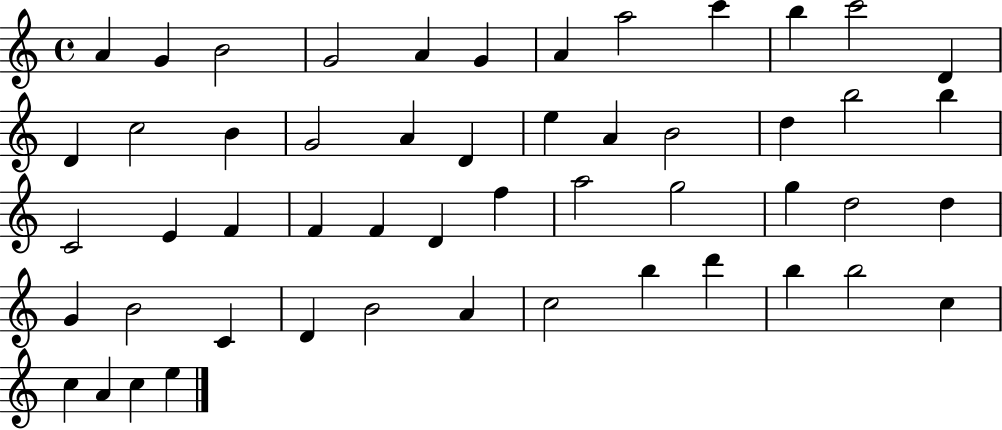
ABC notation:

X:1
T:
M:C
L:1/8
K:C
A2 G2 B4 | G4 A2 G2 | A2 a4 c'2 | b2 c'4 D2 |
D2 c4 B2 | G4 A2 D2 | e2 A2 B4 | d2 b4 b2 |
C4 E2 F2 | F2 F2 D2 f2 | a4 g4 | g2 d4 d2 |
G2 B4 C2 | D2 B4 A2 | c4 b2 d'2 | b2 b4 c2 |
c2 A2 c2 e2 |]